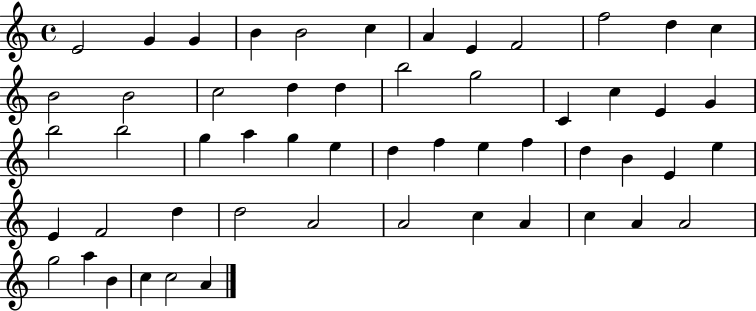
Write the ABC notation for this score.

X:1
T:
M:C
L:1/8
K:C
E4 G2 G2 | B2 B4 c2 | A2 E2 F4 | f4 d2 c2 |
B4 B4 | c4 d2 d2 | b4 g4 | C2 c2 E2 G2 |
b4 b4 | g2 a2 g2 e2 | d2 f2 e2 f2 | d2 B2 E2 e2 |
E2 F4 d2 | d4 A4 | A4 c2 A2 | c2 A2 A4 |
g4 a2 B2 | c2 c4 A2 |]